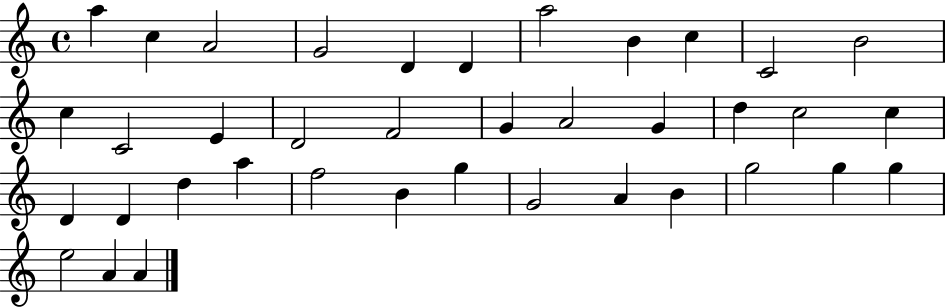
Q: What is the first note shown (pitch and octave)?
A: A5